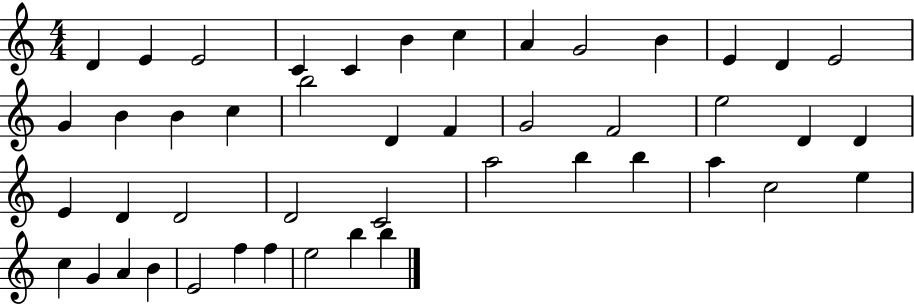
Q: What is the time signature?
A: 4/4